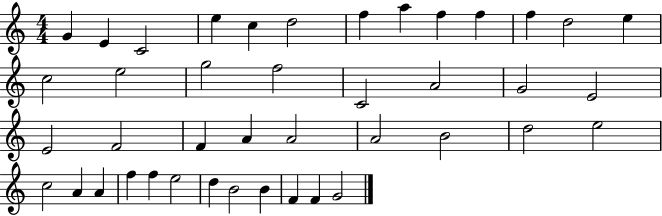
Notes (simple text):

G4/q E4/q C4/h E5/q C5/q D5/h F5/q A5/q F5/q F5/q F5/q D5/h E5/q C5/h E5/h G5/h F5/h C4/h A4/h G4/h E4/h E4/h F4/h F4/q A4/q A4/h A4/h B4/h D5/h E5/h C5/h A4/q A4/q F5/q F5/q E5/h D5/q B4/h B4/q F4/q F4/q G4/h